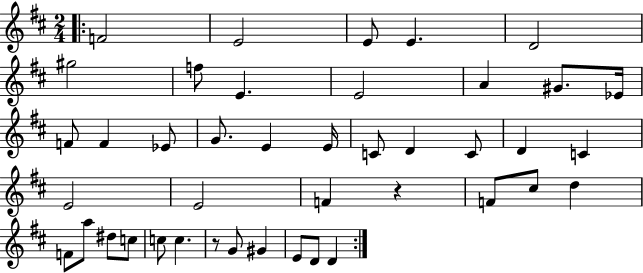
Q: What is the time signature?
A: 2/4